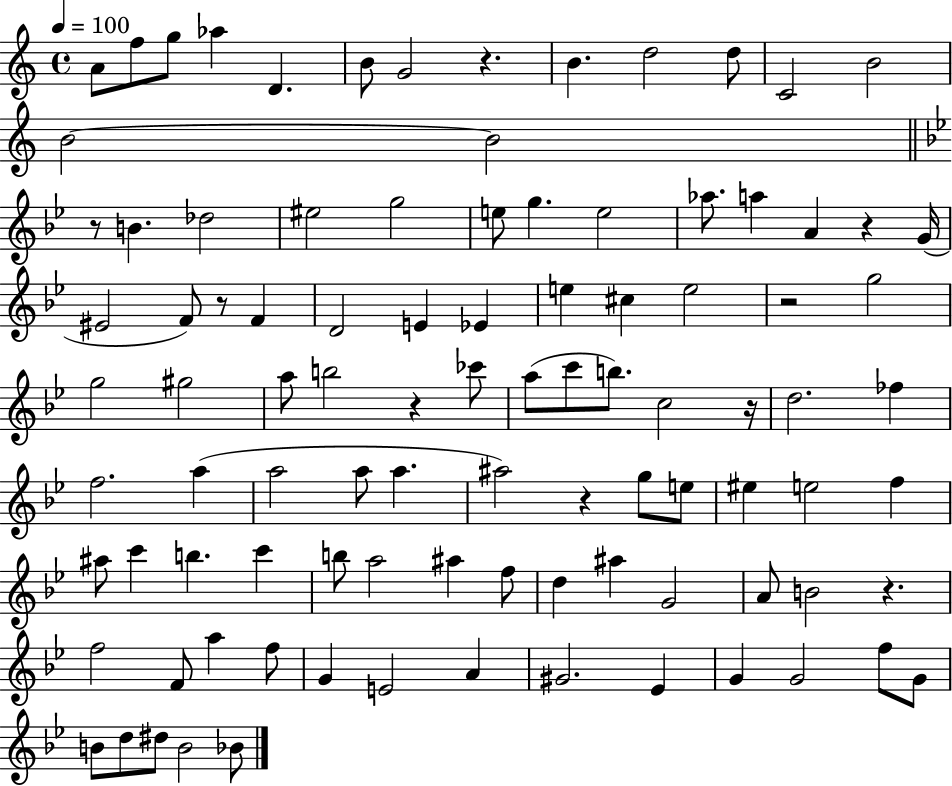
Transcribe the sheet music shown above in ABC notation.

X:1
T:
M:C
L:1/8
Q:1/4=100
K:C
A f g _a2 D3 | B G4 z3 | B3 d4 d | C4 B4 |
B4- B4 ||
K:Bb
z =B3 _d4 | ^e4 g4 | =e g3 =e4 | _a3/2 =a2 =A2 z2 (G/2 |
^E4 F) z F2 | D4 =E2 _E2 | =e2 ^c2 =e4 | z4 g4 |
g4 ^g4 | a =b4 z2 _c' | (a c' =b3/2) c4 z/2 | d6 _f2 |
f6 (a2 | a4 a a3 | ^a4) z2 g =e | ^e2 =e4 f2 |
^a c'2 =b3 c'2 | =b a4 ^a2 f | d2 ^a2 G4 | A =B4 z3 |
f4 F a2 f | G2 =E4 A2 | ^G6 E2 | G2 G4 f G |
=B d ^d =B4 _B |]